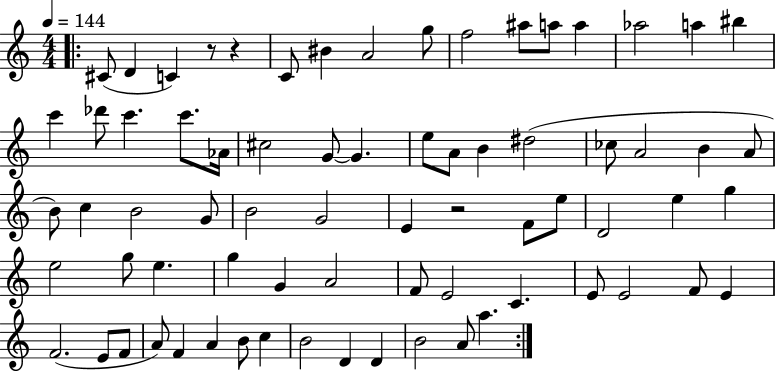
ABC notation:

X:1
T:
M:4/4
L:1/8
Q:1/4=144
K:C
|: (^C D2 =C2) z z2 | C ^B2 A4 g | f4 ^a =a =a2 | _a4 =a2 ^b2 |
c'2 _d' c'3 c'3/2 _A/2 | ^c4 G- G3 | e A B2 (^d4 | _c A4 B2 A |
B) c2 B4 G | B4 G4 | E2 z4 F e | D4 e2 g2 |
e4 g e3 | g2 G2 A4 | F E4 C3 | E E4 F E2 |
(F6 E F | A) F2 A2 B c2 | B4 D2 D2 | B4 A a3 :|